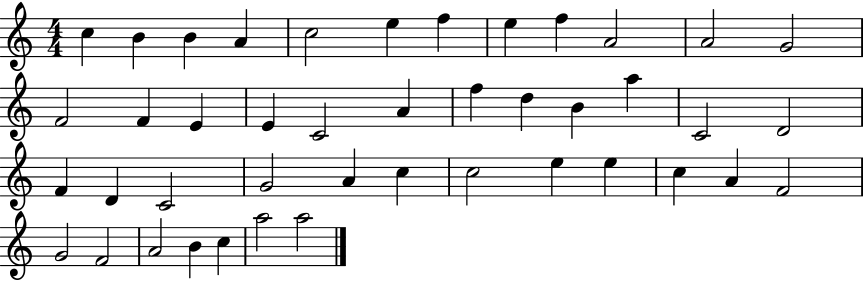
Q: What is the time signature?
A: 4/4